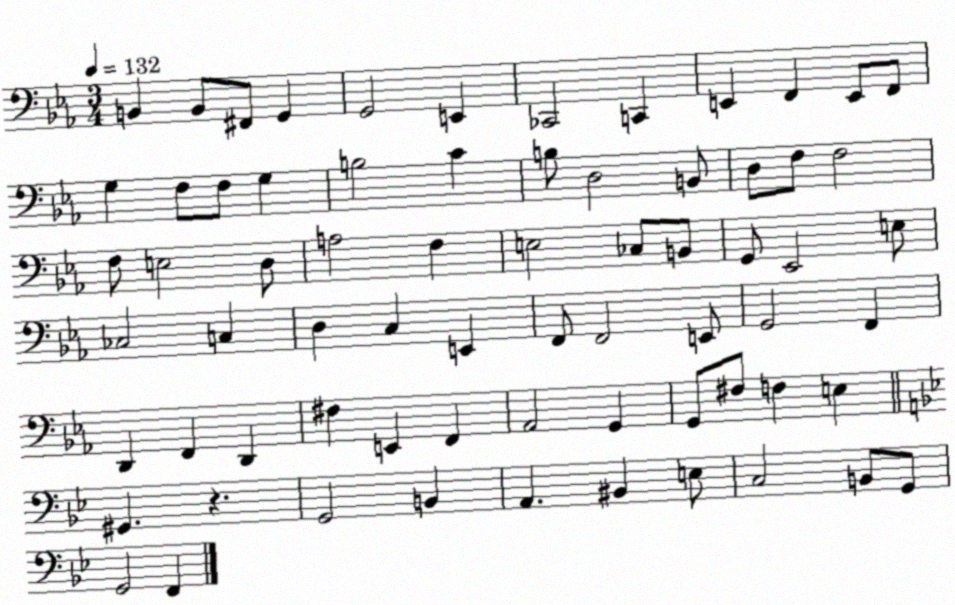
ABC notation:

X:1
T:
M:3/4
L:1/8
Q:1/4=132
K:Eb clef=bass
=B,,2 =B,, ^F,, G,,2 | G,,4 =E,,2 | _C,,4 =C,,2 | =E,,2 F,,2 =E,, F,, |
G,2 F, F, G,2 | =B,4 C2 | =B, D,4 =B,, | D, F, F,4 |
F, =E,4 D, | =A,4 F,2 | =E,4 _C, =B,, | G,, E,,4 =E, |
_C,4 =C,2 | D,2 C,2 =E,,2 | F,, F,,4 =E,, | G,,4 F,,2 |
D,,2 F,,2 D,,2 | ^F,2 =E,,2 =F,,2 | A,,4 G,,2 | G,, ^F, =F,2 =E,2 ||
K:Gm clef=bass
^G,,3 z3 | G,,4 =B,,2 | A,,3 ^B,,2 =E, | C,4 =B,, G,, |
G,,4 F,,2 |]